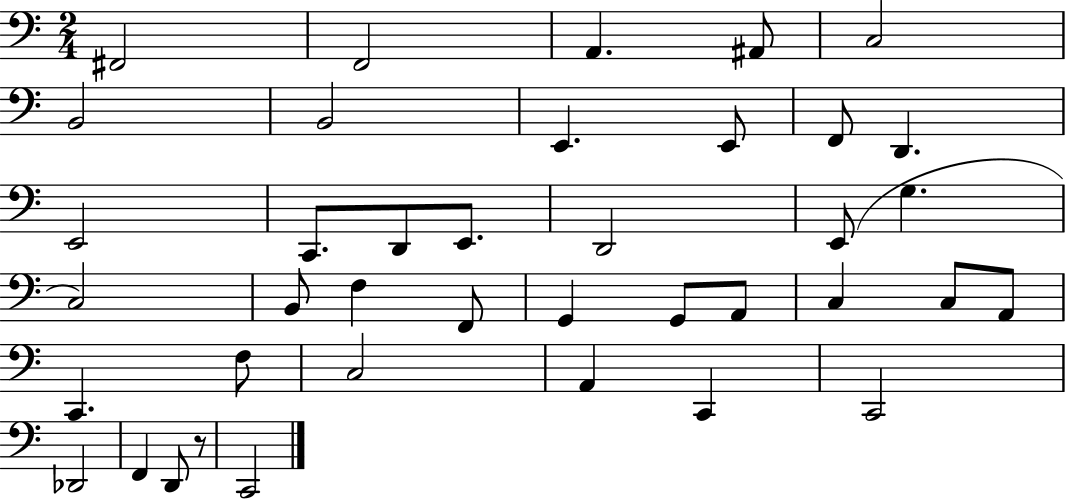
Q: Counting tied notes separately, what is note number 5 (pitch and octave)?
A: C3